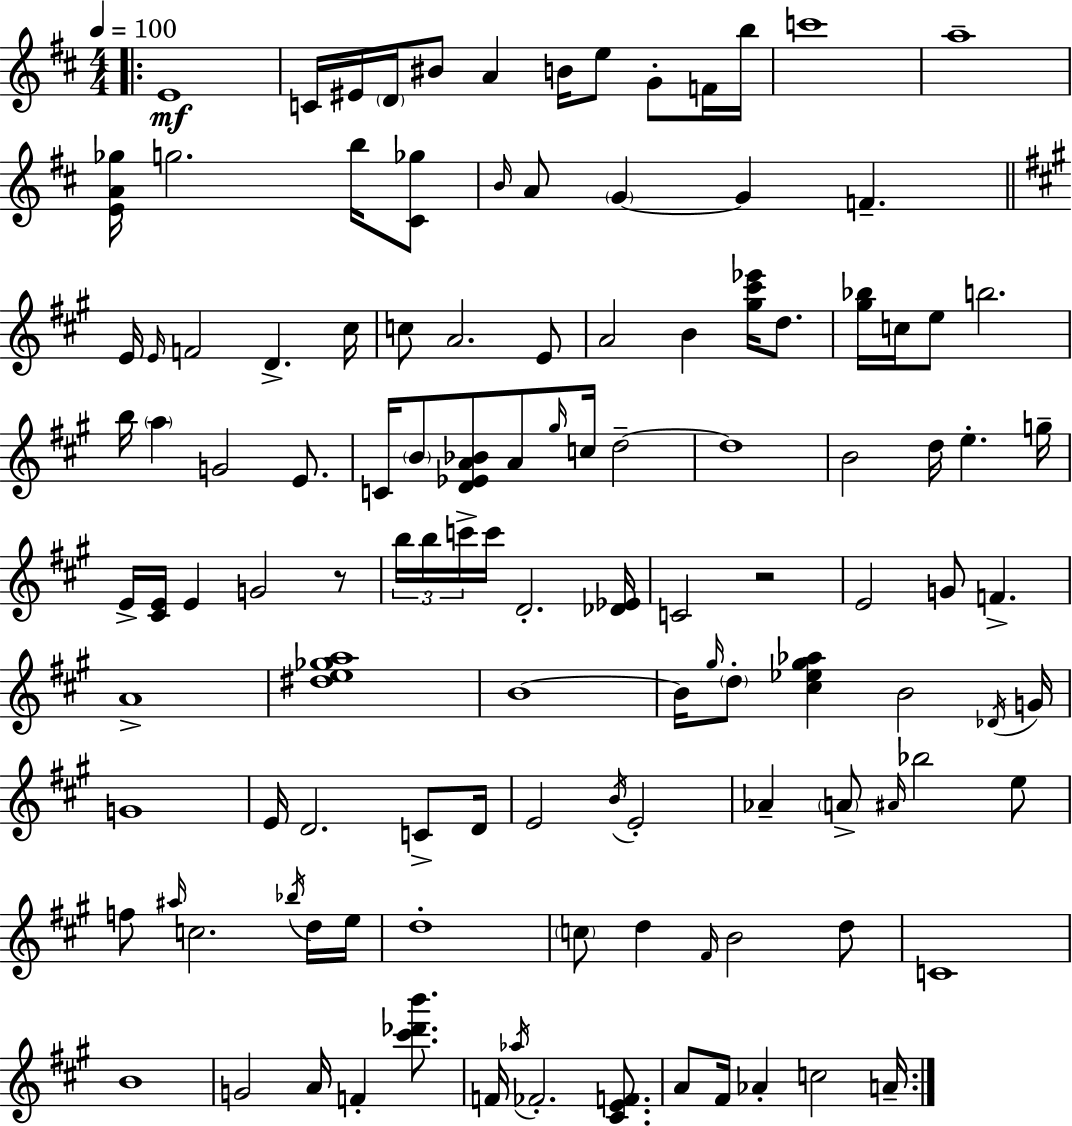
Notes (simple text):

E4/w C4/s E#4/s D4/s B#4/e A4/q B4/s E5/e G4/e F4/s B5/s C6/w A5/w [E4,A4,Gb5]/s G5/h. B5/s [C#4,Gb5]/e {B4/s} A4/e G4/q G4/q F4/q. E4/s {E4/s} F4/h D4/q. C#5/s C5/e A4/h. E4/e A4/h B4/q [G#5,C#6,Eb6]/s D5/e. [G#5,Bb5]/s C5/s E5/e B5/h. B5/s A5/q G4/h E4/e. C4/s B4/e [D4,Eb4,A4,Bb4]/e A4/e {G#5/s} C5/s D5/h D5/w B4/h D5/s E5/q. G5/s E4/s [C#4,E4]/s E4/q G4/h R/e 3(B5/s B5/s C6/s) C6/s D4/h. [Db4,Eb4]/s C4/h R/h E4/h G4/e F4/q. A4/w [D#5,E5,Gb5,A5]/w B4/w B4/s {G#5/s} D5/e [C#5,Eb5,G#5,Ab5]/q B4/h {Db4/s} G4/s G4/w E4/s D4/h. C4/e D4/s E4/h {B4/s} E4/h Ab4/q A4/e {A#4/s} Bb5/h E5/e F5/e {A#5/s} C5/h. {Bb5/s} D5/s E5/s D5/w C5/e D5/q {F#4/s} B4/h D5/e C4/w B4/w G4/h A4/s F4/q [C#6,Db6,B6]/e. F4/s {Ab5/s} Fb4/h. [C#4,E4,F4]/e. A4/e F#4/s Ab4/q C5/h A4/s